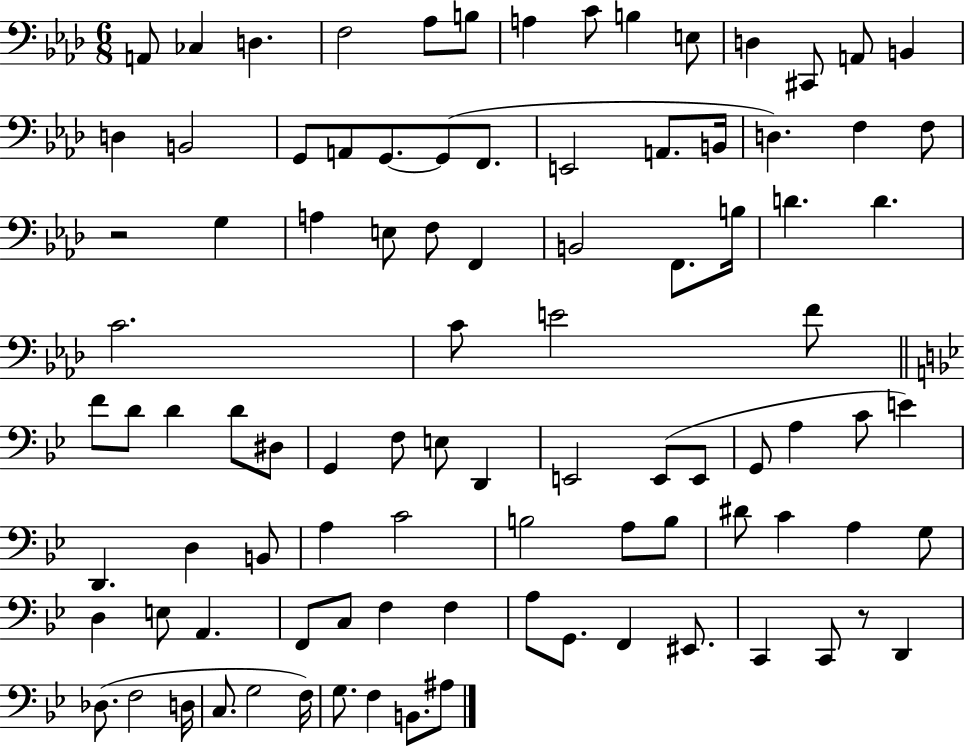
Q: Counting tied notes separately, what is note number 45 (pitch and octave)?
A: D4